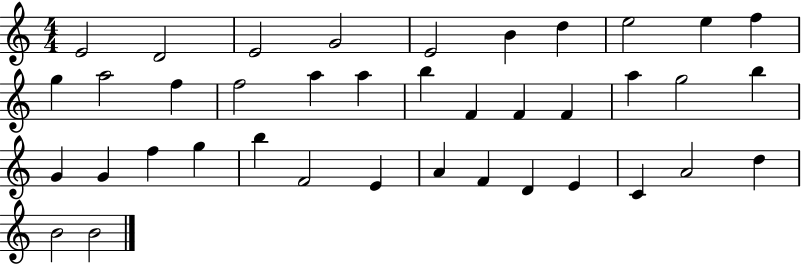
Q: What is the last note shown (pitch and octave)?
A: B4